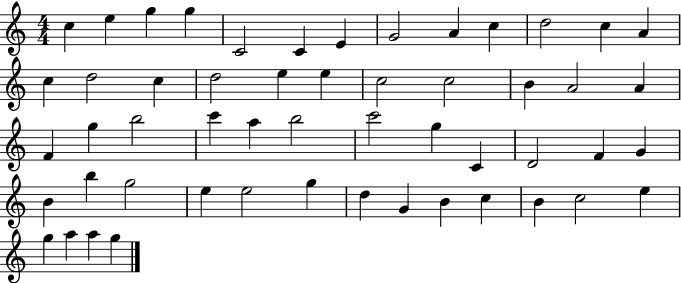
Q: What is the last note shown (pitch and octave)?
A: G5